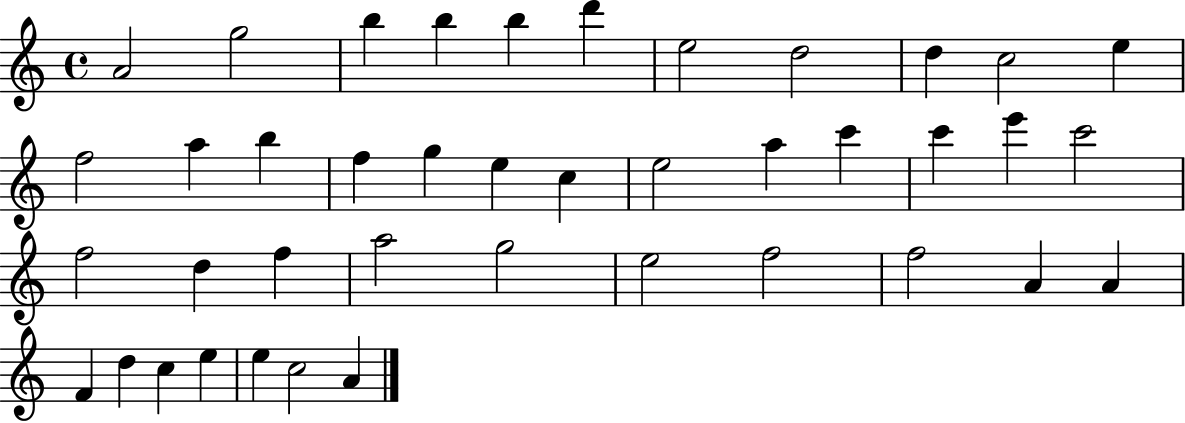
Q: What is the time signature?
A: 4/4